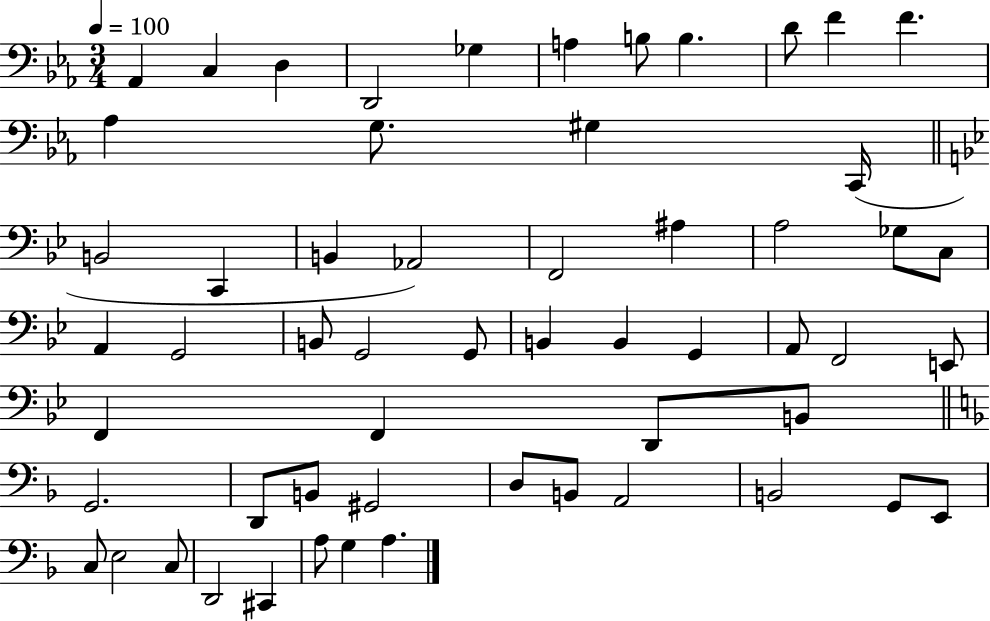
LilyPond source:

{
  \clef bass
  \numericTimeSignature
  \time 3/4
  \key ees \major
  \tempo 4 = 100
  aes,4 c4 d4 | d,2 ges4 | a4 b8 b4. | d'8 f'4 f'4. | \break aes4 g8. gis4 c,16( | \bar "||" \break \key g \minor b,2 c,4 | b,4 aes,2) | f,2 ais4 | a2 ges8 c8 | \break a,4 g,2 | b,8 g,2 g,8 | b,4 b,4 g,4 | a,8 f,2 e,8 | \break f,4 f,4 d,8 b,8 | \bar "||" \break \key d \minor g,2. | d,8 b,8 gis,2 | d8 b,8 a,2 | b,2 g,8 e,8 | \break c8 e2 c8 | d,2 cis,4 | a8 g4 a4. | \bar "|."
}